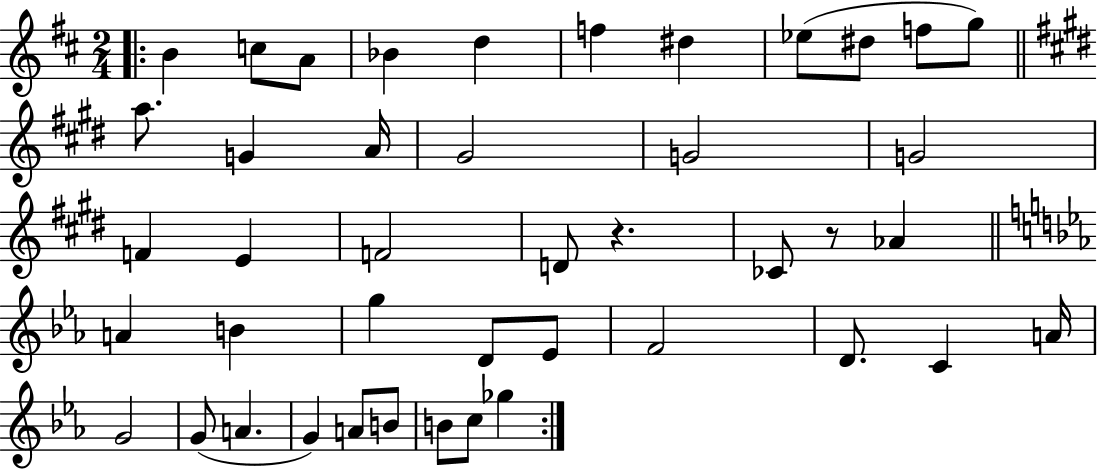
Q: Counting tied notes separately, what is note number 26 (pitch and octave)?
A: G5